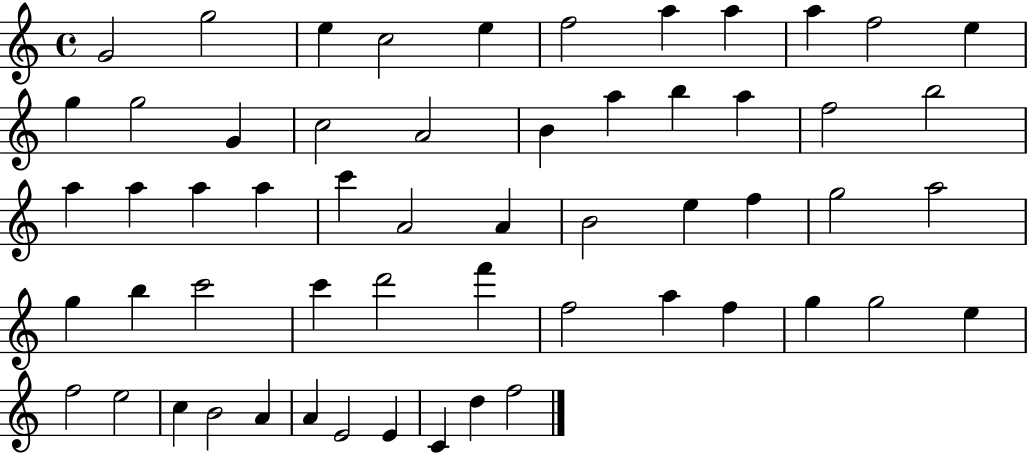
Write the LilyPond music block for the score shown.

{
  \clef treble
  \time 4/4
  \defaultTimeSignature
  \key c \major
  g'2 g''2 | e''4 c''2 e''4 | f''2 a''4 a''4 | a''4 f''2 e''4 | \break g''4 g''2 g'4 | c''2 a'2 | b'4 a''4 b''4 a''4 | f''2 b''2 | \break a''4 a''4 a''4 a''4 | c'''4 a'2 a'4 | b'2 e''4 f''4 | g''2 a''2 | \break g''4 b''4 c'''2 | c'''4 d'''2 f'''4 | f''2 a''4 f''4 | g''4 g''2 e''4 | \break f''2 e''2 | c''4 b'2 a'4 | a'4 e'2 e'4 | c'4 d''4 f''2 | \break \bar "|."
}